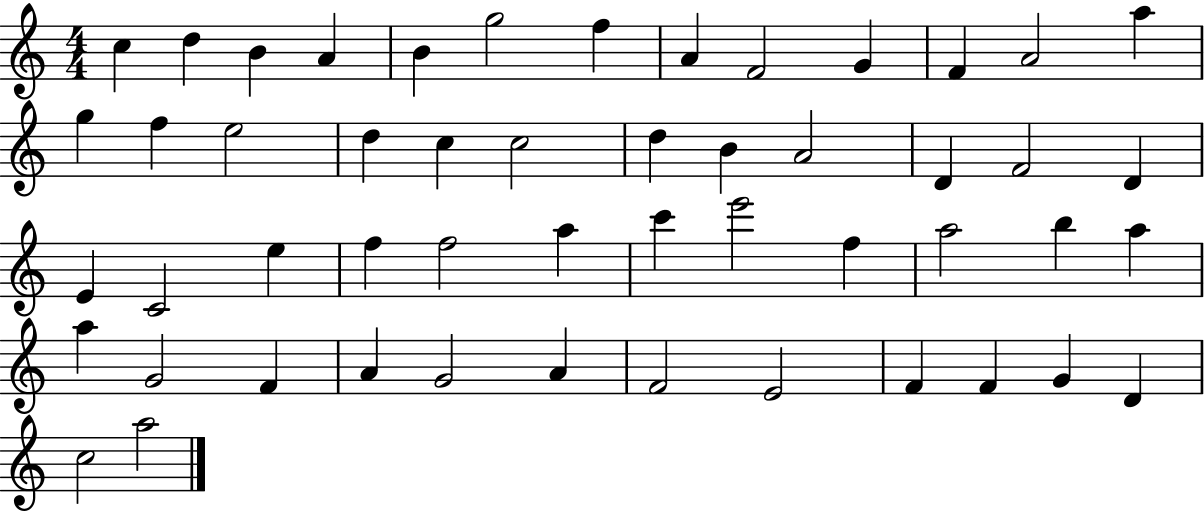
C5/q D5/q B4/q A4/q B4/q G5/h F5/q A4/q F4/h G4/q F4/q A4/h A5/q G5/q F5/q E5/h D5/q C5/q C5/h D5/q B4/q A4/h D4/q F4/h D4/q E4/q C4/h E5/q F5/q F5/h A5/q C6/q E6/h F5/q A5/h B5/q A5/q A5/q G4/h F4/q A4/q G4/h A4/q F4/h E4/h F4/q F4/q G4/q D4/q C5/h A5/h